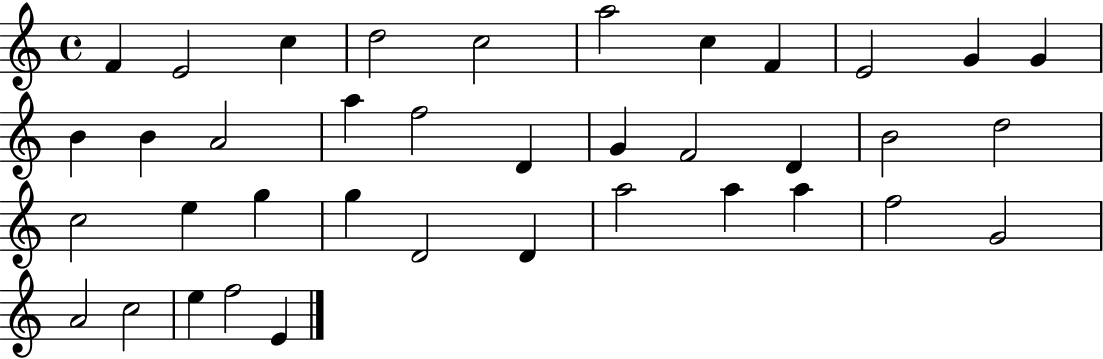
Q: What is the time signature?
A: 4/4